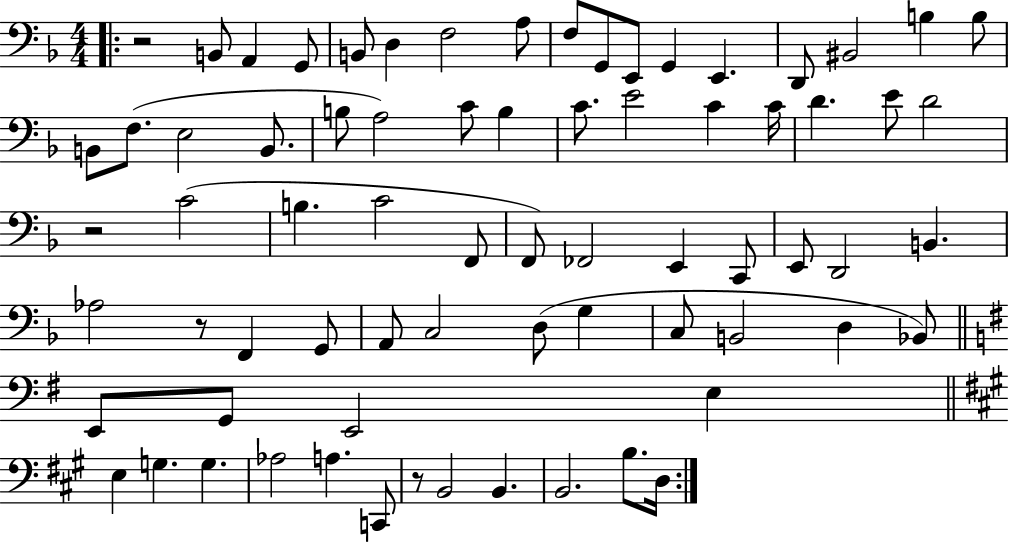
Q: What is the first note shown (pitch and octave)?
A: B2